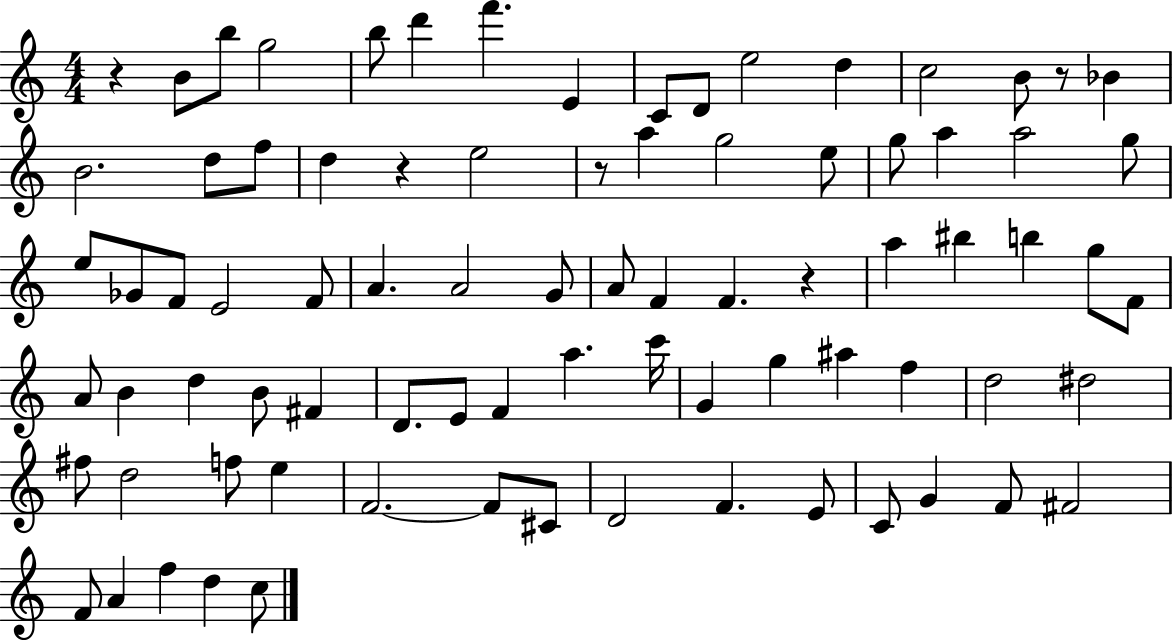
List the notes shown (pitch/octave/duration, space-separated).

R/q B4/e B5/e G5/h B5/e D6/q F6/q. E4/q C4/e D4/e E5/h D5/q C5/h B4/e R/e Bb4/q B4/h. D5/e F5/e D5/q R/q E5/h R/e A5/q G5/h E5/e G5/e A5/q A5/h G5/e E5/e Gb4/e F4/e E4/h F4/e A4/q. A4/h G4/e A4/e F4/q F4/q. R/q A5/q B#5/q B5/q G5/e F4/e A4/e B4/q D5/q B4/e F#4/q D4/e. E4/e F4/q A5/q. C6/s G4/q G5/q A#5/q F5/q D5/h D#5/h F#5/e D5/h F5/e E5/q F4/h. F4/e C#4/e D4/h F4/q. E4/e C4/e G4/q F4/e F#4/h F4/e A4/q F5/q D5/q C5/e